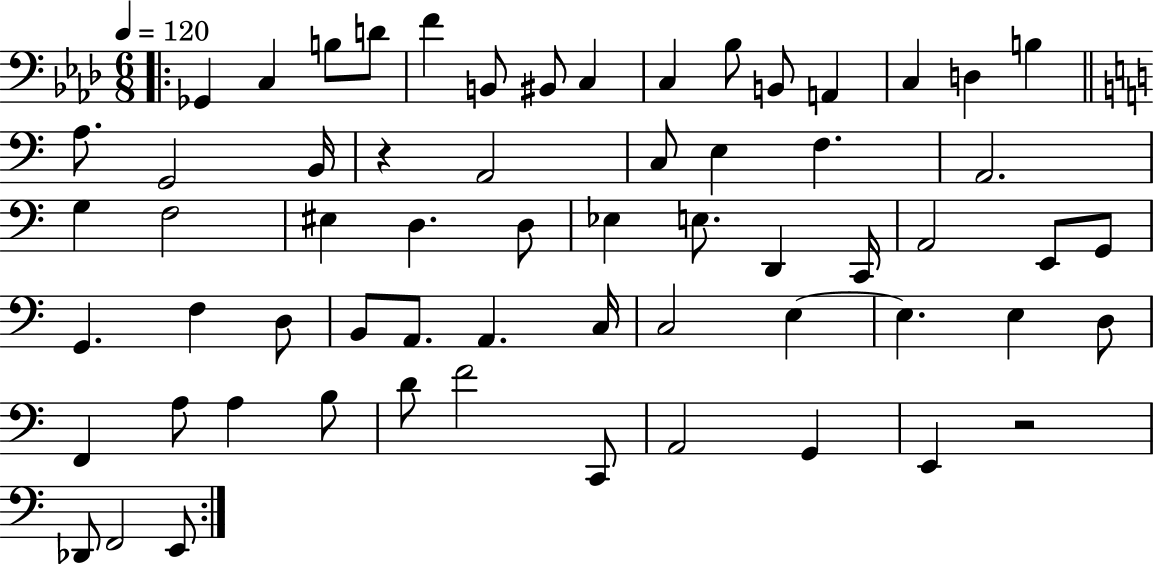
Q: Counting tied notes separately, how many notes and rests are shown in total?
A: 62